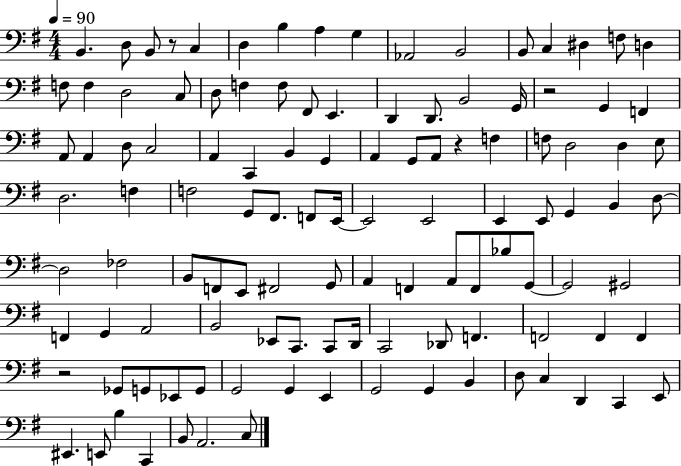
B2/q. D3/e B2/e R/e C3/q D3/q B3/q A3/q G3/q Ab2/h B2/h B2/e C3/q D#3/q F3/e D3/q F3/e F3/q D3/h C3/e D3/e F3/q F3/e F#2/e E2/q. D2/q D2/e. B2/h G2/s R/h G2/q F2/q A2/e A2/q D3/e C3/h A2/q C2/q B2/q G2/q A2/q G2/e A2/e R/q F3/q F3/e D3/h D3/q E3/e D3/h. F3/q F3/h G2/e F#2/e. F2/e E2/s E2/h E2/h E2/q E2/e G2/q B2/q D3/e D3/h Fb3/h B2/e F2/e E2/e F#2/h G2/e A2/q F2/q A2/e F2/e Bb3/e G2/e G2/h G#2/h F2/q G2/q A2/h B2/h Eb2/e C2/e. C2/e D2/s C2/h Db2/e F2/q. F2/h F2/q F2/q R/h Gb2/e G2/e Eb2/e G2/e G2/h G2/q E2/q G2/h G2/q B2/q D3/e C3/q D2/q C2/q E2/e E#2/q. E2/e B3/q C2/q B2/e A2/h. C3/e